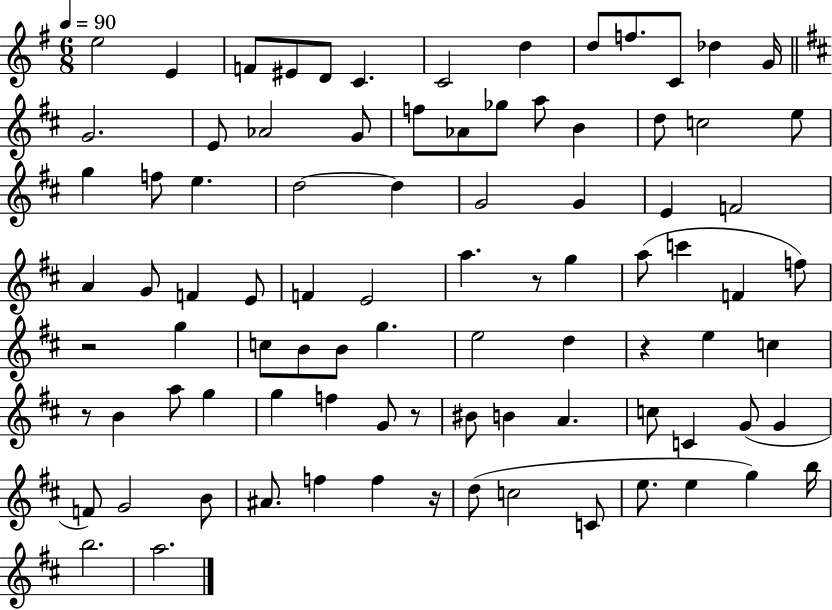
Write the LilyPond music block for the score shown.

{
  \clef treble
  \numericTimeSignature
  \time 6/8
  \key g \major
  \tempo 4 = 90
  e''2 e'4 | f'8 eis'8 d'8 c'4. | c'2 d''4 | d''8 f''8. c'8 des''4 g'16 | \break \bar "||" \break \key b \minor g'2. | e'8 aes'2 g'8 | f''8 aes'8 ges''8 a''8 b'4 | d''8 c''2 e''8 | \break g''4 f''8 e''4. | d''2~ d''4 | g'2 g'4 | e'4 f'2 | \break a'4 g'8 f'4 e'8 | f'4 e'2 | a''4. r8 g''4 | a''8( c'''4 f'4 f''8) | \break r2 g''4 | c''8 b'8 b'8 g''4. | e''2 d''4 | r4 e''4 c''4 | \break r8 b'4 a''8 g''4 | g''4 f''4 g'8 r8 | bis'8 b'4 a'4. | c''8 c'4 g'8( g'4 | \break f'8) g'2 b'8 | ais'8. f''4 f''4 r16 | d''8( c''2 c'8 | e''8. e''4 g''4) b''16 | \break b''2. | a''2. | \bar "|."
}